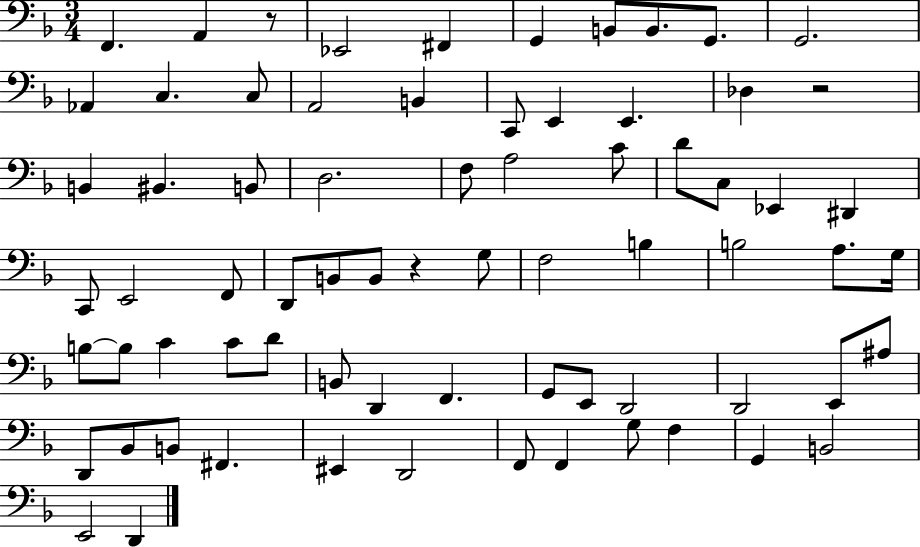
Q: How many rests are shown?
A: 3